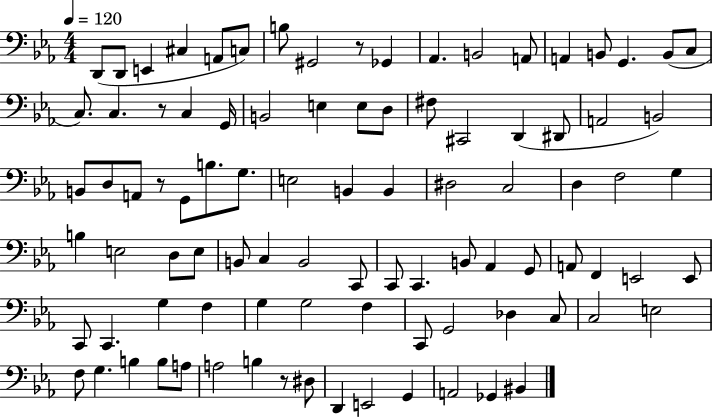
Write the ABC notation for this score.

X:1
T:
M:4/4
L:1/8
Q:1/4=120
K:Eb clef=bass
(D,, D,, =E,,2 ^C,2 =A,, =C,) | =B, ^G,,4 z _G,,2 | A,,3 =B,,4 =A,, | =A,,2 =B,, G,,3 (=B,, C, |
C,3/2) C,3 z C,2 G,,/2 | =B,,4 =E,2 =E, D, | ^F, ^C,,4 (D,,2 ^D,, | =A,,4 =B,,4) |
=B,, D, =A,, z G,, =B,3/2 G,3/2 | =E,4 =B,,2 =B,,2 | ^D,4 C,4 | D,2 F,4 G,2 |
=B,2 =E,4 D, =E, | =B,, C,2 =B,,4 C,, | C,, C,,3 =B,, A,,2 G,, | =A,, F,,2 =E,,4 =E,, |
C,, C,,3 G,2 F,2 | G,2 G,4 F,2 | C,, G,,4 _D,2 C, | C,4 =E,4 |
F, G,3 =B,2 =B, =A, | =A,4 =B,2 z ^D, | D,,2 =E,,4 G,,2 | =A,,4 _G,,2 ^B,,2 |]